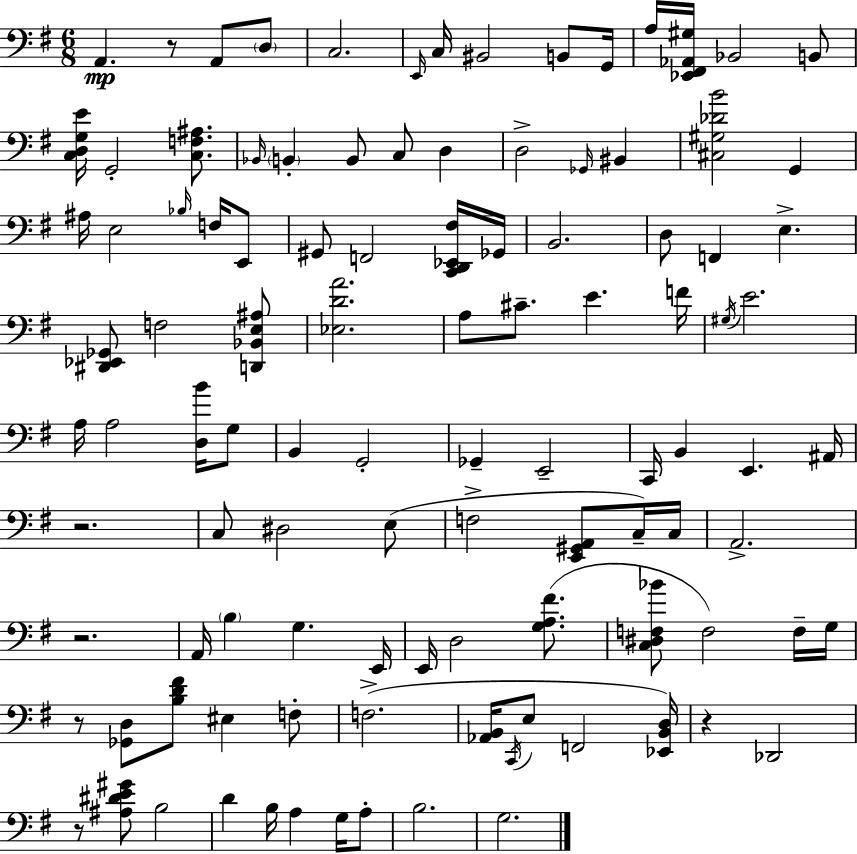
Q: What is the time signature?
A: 6/8